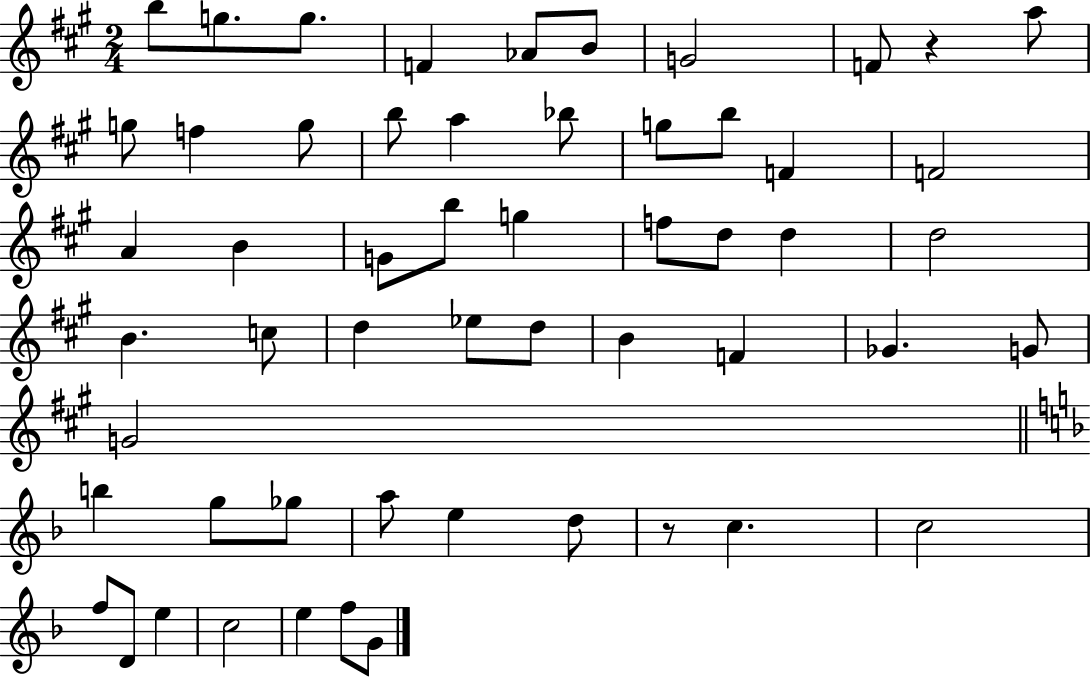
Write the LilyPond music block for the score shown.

{
  \clef treble
  \numericTimeSignature
  \time 2/4
  \key a \major
  b''8 g''8. g''8. | f'4 aes'8 b'8 | g'2 | f'8 r4 a''8 | \break g''8 f''4 g''8 | b''8 a''4 bes''8 | g''8 b''8 f'4 | f'2 | \break a'4 b'4 | g'8 b''8 g''4 | f''8 d''8 d''4 | d''2 | \break b'4. c''8 | d''4 ees''8 d''8 | b'4 f'4 | ges'4. g'8 | \break g'2 | \bar "||" \break \key f \major b''4 g''8 ges''8 | a''8 e''4 d''8 | r8 c''4. | c''2 | \break f''8 d'8 e''4 | c''2 | e''4 f''8 g'8 | \bar "|."
}